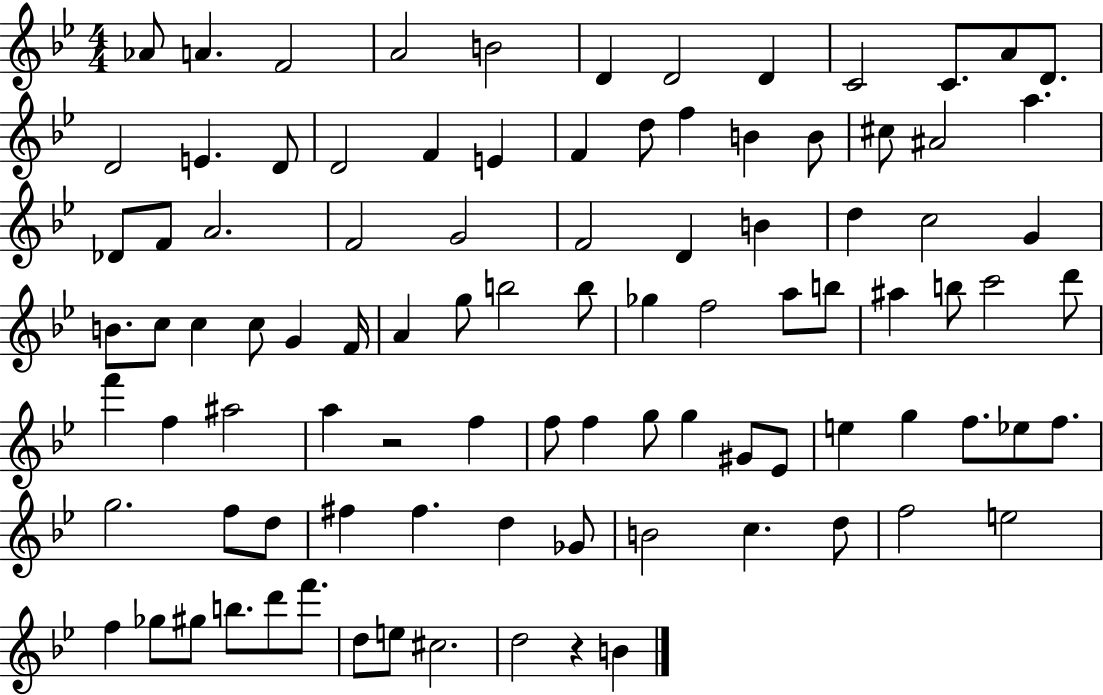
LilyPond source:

{
  \clef treble
  \numericTimeSignature
  \time 4/4
  \key bes \major
  aes'8 a'4. f'2 | a'2 b'2 | d'4 d'2 d'4 | c'2 c'8. a'8 d'8. | \break d'2 e'4. d'8 | d'2 f'4 e'4 | f'4 d''8 f''4 b'4 b'8 | cis''8 ais'2 a''4. | \break des'8 f'8 a'2. | f'2 g'2 | f'2 d'4 b'4 | d''4 c''2 g'4 | \break b'8. c''8 c''4 c''8 g'4 f'16 | a'4 g''8 b''2 b''8 | ges''4 f''2 a''8 b''8 | ais''4 b''8 c'''2 d'''8 | \break f'''4 f''4 ais''2 | a''4 r2 f''4 | f''8 f''4 g''8 g''4 gis'8 ees'8 | e''4 g''4 f''8. ees''8 f''8. | \break g''2. f''8 d''8 | fis''4 fis''4. d''4 ges'8 | b'2 c''4. d''8 | f''2 e''2 | \break f''4 ges''8 gis''8 b''8. d'''8 f'''8. | d''8 e''8 cis''2. | d''2 r4 b'4 | \bar "|."
}